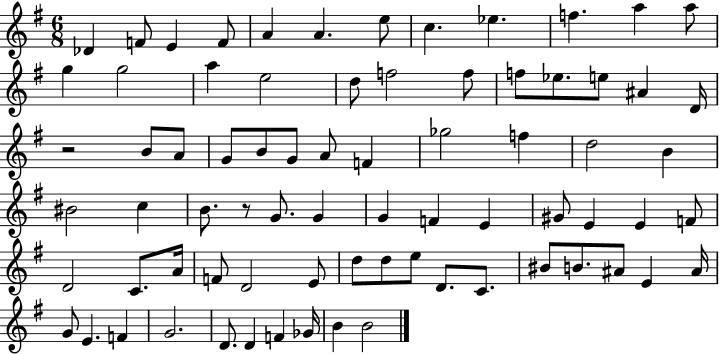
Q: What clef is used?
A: treble